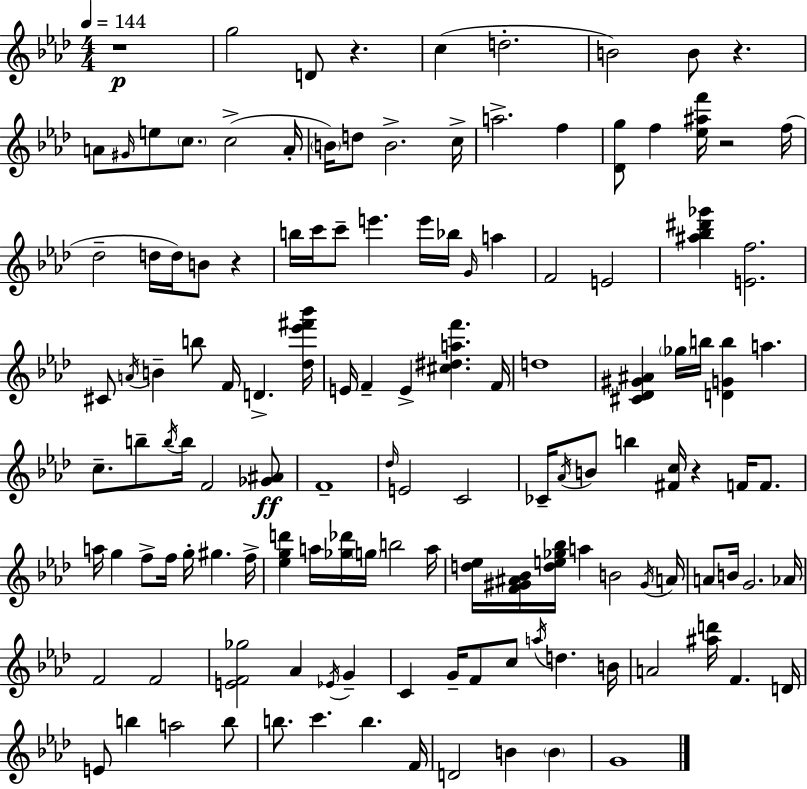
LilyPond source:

{
  \clef treble
  \numericTimeSignature
  \time 4/4
  \key f \minor
  \tempo 4 = 144
  r1\p | g''2 d'8 r4. | c''4( d''2.-. | b'2) b'8 r4. | \break a'8 \grace { gis'16 } e''8 \parenthesize c''8. c''2->( a'16-. | \parenthesize b'16) d''8 b'2.-> c''16-> | a''2.-> f''4 | <des' g''>8 f''4 <ees'' ais'' f'''>16 r2 f''16( | \break des''2-- d''16 d''16) b'8 r4 | b''16 c'''16 c'''8-- e'''4. e'''16 bes''16 \grace { g'16 } a''4 | f'2 e'2 | <ais'' bes'' dis''' ges'''>4 <e' f''>2. | \break cis'8 \acciaccatura { a'16 } b'4-- b''8 f'16 d'4.-> <des'' ees''' fis''' bes'''>16 | e'16 f'4-- e'4-> <cis'' dis'' a'' f'''>4. f'16 | d''1 | <cis' des' gis' ais'>4 \parenthesize ges''16 b''16 <d' g' b''>4 a''4. | \break c''8.-- b''8-- \acciaccatura { b''16 } b''16 f'2 <ges' ais'>8\ff | f'1-- | \grace { des''16 } e'2 c'2 | ces'16-- \acciaccatura { aes'16 } b'8 b''4 <fis' c''>16 r4 f'16 f'8. | \break a''16 g''4 f''8-> f''16 g''16-. gis''4. f''16-> | <ees'' g'' d'''>4 a''16 <ges'' des'''>16 \parenthesize g''16 b''2 a''16 | <d'' ees''>16 <f' gis' ais' bes'>16 <d'' e'' ges'' bes''>16 a''4 b'2 \acciaccatura { gis'16 } a'16 | a'8 b'16 g'2. aes'16 | \break f'2 f'2 | <e' f' ges''>2 aes'4 \acciaccatura { ees'16 } g'4-- | c'4 g'16-- f'8 c''8 \acciaccatura { a''16 } d''4. b'16 | a'2 <ais'' d'''>16 f'4. d'16 | \break e'8 b''4 a''2 b''8 | b''8. c'''4. b''4. f'16 | d'2 b'4 \parenthesize b'4 | g'1 | \break \bar "|."
}